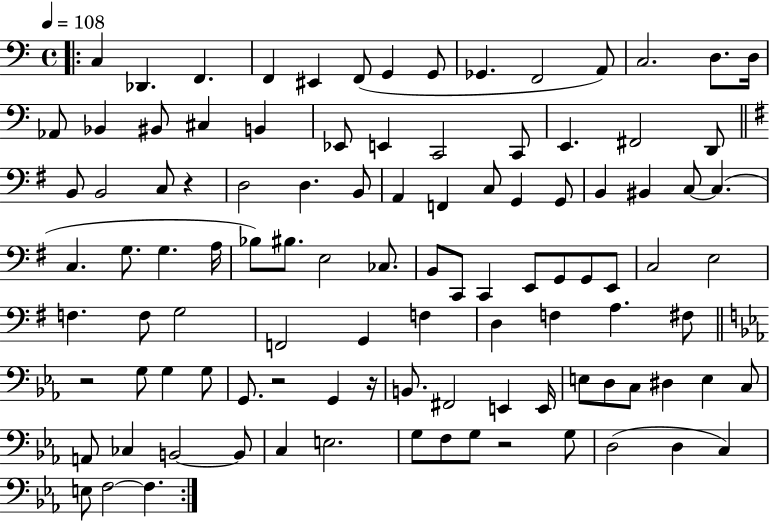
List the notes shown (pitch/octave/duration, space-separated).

C3/q Db2/q. F2/q. F2/q E#2/q F2/e G2/q G2/e Gb2/q. F2/h A2/e C3/h. D3/e. D3/s Ab2/e Bb2/q B#2/e C#3/q B2/q Eb2/e E2/q C2/h C2/e E2/q. F#2/h D2/e B2/e B2/h C3/e R/q D3/h D3/q. B2/e A2/q F2/q C3/e G2/q G2/e B2/q B#2/q C3/e C3/q. C3/q. G3/e. G3/q. A3/s Bb3/e B#3/e. E3/h Cb3/e. B2/e C2/e C2/q E2/e G2/e G2/e E2/e C3/h E3/h F3/q. F3/e G3/h F2/h G2/q F3/q D3/q F3/q A3/q. F#3/e R/h G3/e G3/q G3/e G2/e. R/h G2/q R/s B2/e. F#2/h E2/q E2/s E3/e D3/e C3/e D#3/q E3/q C3/e A2/e Cb3/q B2/h B2/e C3/q E3/h. G3/e F3/e G3/e R/h G3/e D3/h D3/q C3/q E3/e F3/h F3/q.